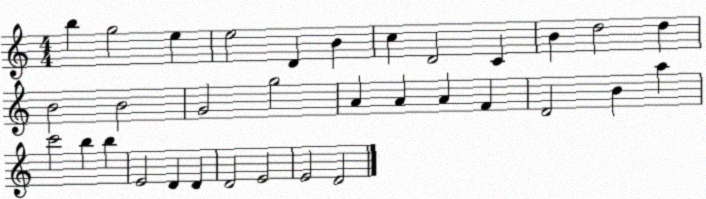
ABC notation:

X:1
T:
M:4/4
L:1/8
K:C
b2 g4 e2 | e4 D2 B2 | c2 D4 C2 | B2 d4 d2 |
B4 B4 | G4 g4 | A2 A2 A2 F2 | D4 B2 a2 |
c'4 b2 b2 | E4 D2 D2 | D4 E4 | E4 D4 |]